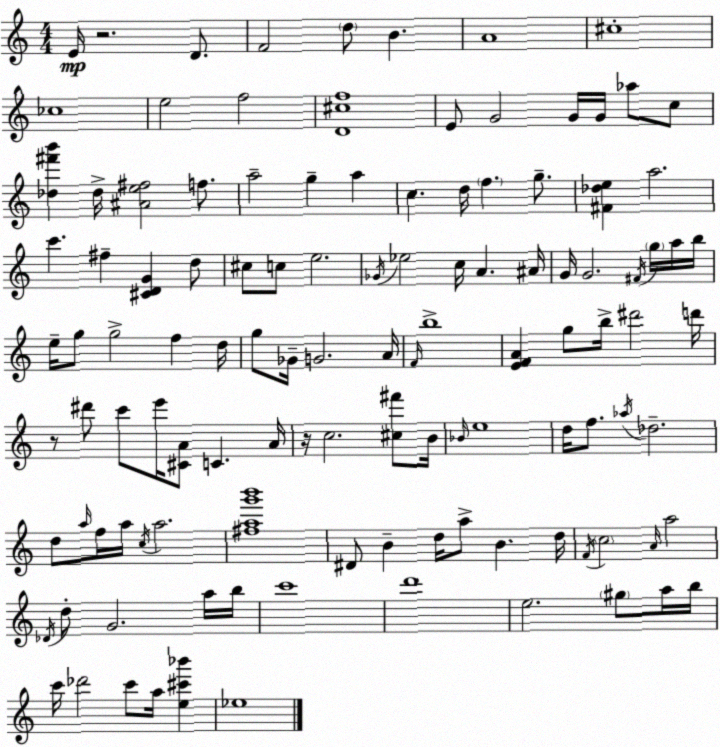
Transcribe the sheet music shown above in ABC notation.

X:1
T:
M:4/4
L:1/8
K:C
!mp!E/2 z6 D3/2 | F4 d B3 | A8 | .^c8 |
_c8 | e4 f4 | [D^cf]8 | E G4 G/2 G/2 _a c |
[_d^f'b']2 !accent!_d/2 [^Ae^f]4 =f3/2 | !tenuto!a4 !tenuto!g2 a2 | c3 d/2 f3 !tenuto!g3/2 | [^F_de]2 a6 |
c'3 !tenuto!^f2 [^CDG]2 d | ^c =c e6 | {/_G/2} _e4 c/2 A3 ^A/2 | G/2 G6 {/^F/2} g/2 a/2 b/2 |
!tenuto!e/2 g !accent!g4 f2 d/2 | g !tenuto!_G/2 =G6 A/2 | {F/2} !accent!b8 | [EFA]2 g !accent!b/2 ^d'4 =d'/2 |
z ^d' c' e'/2 [^CA] =C3 A/2 | z/2 c6 [^c^f'] B/2 | {_B/2} e8 | d/2 f3/2 {/_a/2} !tenuto!_d6 |
d {a/2} f/2 a/2 {/c/2} a6 | [^fag'b']8 | ^D !tenuto!B2 =d/2 !accent!a B3 =d/2 | {/F/2} c4 {A/2} a4 |
{/_D/2} .=d G6 a/2 b/2 | c'8 | d'8 | e6 ^g a/2 b/2 |
c'/2 _d'4 c' a/2 [e^c'_b']2 | _e8 |]